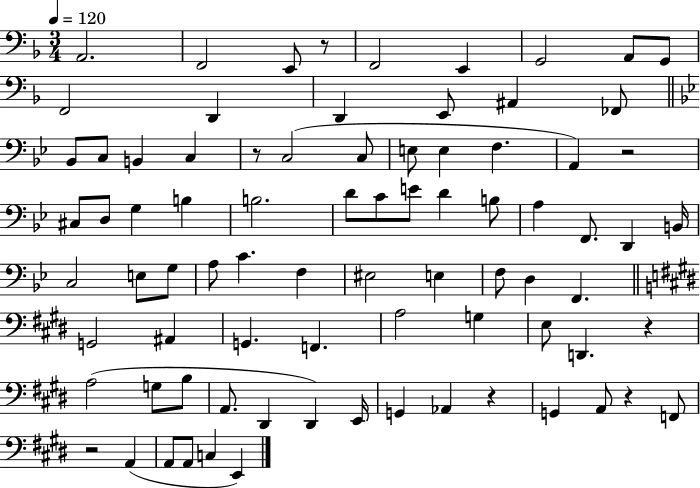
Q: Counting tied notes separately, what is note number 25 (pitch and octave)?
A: C#3